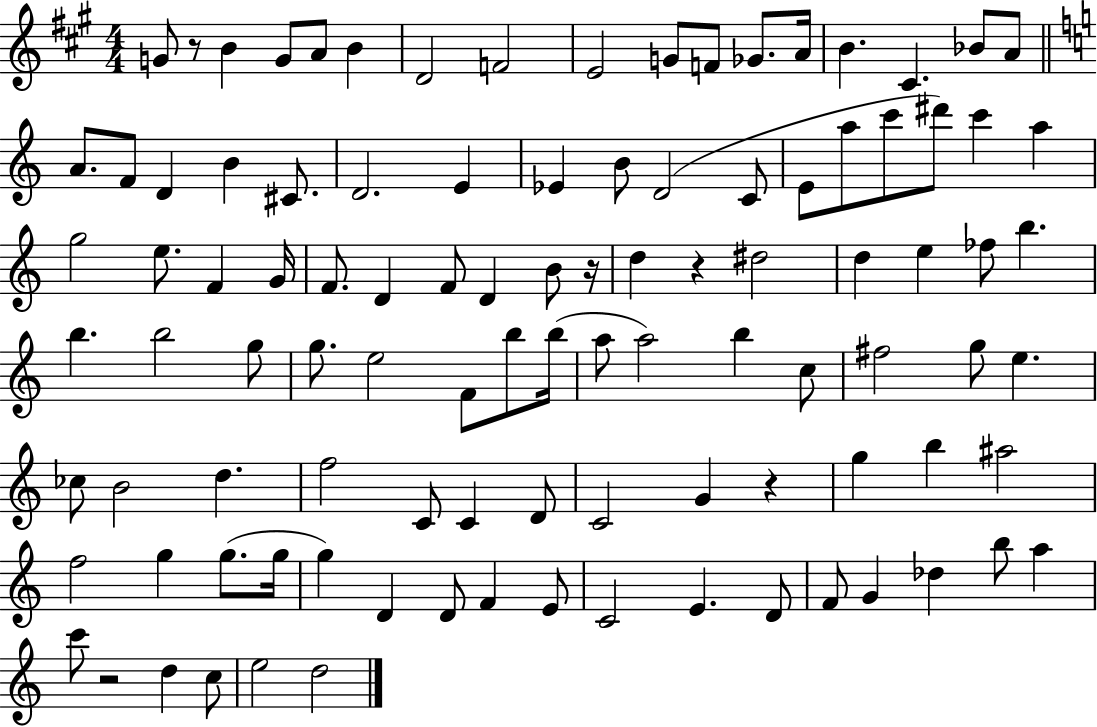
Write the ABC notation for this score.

X:1
T:
M:4/4
L:1/8
K:A
=G z B2 =G A B2 | D4 =F4 | E4 =G =F _G3/2 A/2 | B3 C3 _B A ||
K:C
A3/2 F D2 B2 ^C3/2 | D6 E2 | _E2 B (D4 C | E a c' ^d') c'2 a2 |
g4 e3/2 F2 G/2 | F3/2 D2 F D2 B z/2 | d2 z2 ^d4 | d2 e2 _f b3 |
b3 b4 g | g3/2 e4 F b (b/2 | a a4) b2 c | ^f4 g e3 |
_c B4 d3 | f4 C C2 D | C4 G2 z2 | g2 b2 ^a4 |
f4 g2 (g3/2 g/2 | g2) D2 D F2 E | C4 E3 D | F G2 _d2 b a2 |
c' z4 d2 c | e4 d4 |]